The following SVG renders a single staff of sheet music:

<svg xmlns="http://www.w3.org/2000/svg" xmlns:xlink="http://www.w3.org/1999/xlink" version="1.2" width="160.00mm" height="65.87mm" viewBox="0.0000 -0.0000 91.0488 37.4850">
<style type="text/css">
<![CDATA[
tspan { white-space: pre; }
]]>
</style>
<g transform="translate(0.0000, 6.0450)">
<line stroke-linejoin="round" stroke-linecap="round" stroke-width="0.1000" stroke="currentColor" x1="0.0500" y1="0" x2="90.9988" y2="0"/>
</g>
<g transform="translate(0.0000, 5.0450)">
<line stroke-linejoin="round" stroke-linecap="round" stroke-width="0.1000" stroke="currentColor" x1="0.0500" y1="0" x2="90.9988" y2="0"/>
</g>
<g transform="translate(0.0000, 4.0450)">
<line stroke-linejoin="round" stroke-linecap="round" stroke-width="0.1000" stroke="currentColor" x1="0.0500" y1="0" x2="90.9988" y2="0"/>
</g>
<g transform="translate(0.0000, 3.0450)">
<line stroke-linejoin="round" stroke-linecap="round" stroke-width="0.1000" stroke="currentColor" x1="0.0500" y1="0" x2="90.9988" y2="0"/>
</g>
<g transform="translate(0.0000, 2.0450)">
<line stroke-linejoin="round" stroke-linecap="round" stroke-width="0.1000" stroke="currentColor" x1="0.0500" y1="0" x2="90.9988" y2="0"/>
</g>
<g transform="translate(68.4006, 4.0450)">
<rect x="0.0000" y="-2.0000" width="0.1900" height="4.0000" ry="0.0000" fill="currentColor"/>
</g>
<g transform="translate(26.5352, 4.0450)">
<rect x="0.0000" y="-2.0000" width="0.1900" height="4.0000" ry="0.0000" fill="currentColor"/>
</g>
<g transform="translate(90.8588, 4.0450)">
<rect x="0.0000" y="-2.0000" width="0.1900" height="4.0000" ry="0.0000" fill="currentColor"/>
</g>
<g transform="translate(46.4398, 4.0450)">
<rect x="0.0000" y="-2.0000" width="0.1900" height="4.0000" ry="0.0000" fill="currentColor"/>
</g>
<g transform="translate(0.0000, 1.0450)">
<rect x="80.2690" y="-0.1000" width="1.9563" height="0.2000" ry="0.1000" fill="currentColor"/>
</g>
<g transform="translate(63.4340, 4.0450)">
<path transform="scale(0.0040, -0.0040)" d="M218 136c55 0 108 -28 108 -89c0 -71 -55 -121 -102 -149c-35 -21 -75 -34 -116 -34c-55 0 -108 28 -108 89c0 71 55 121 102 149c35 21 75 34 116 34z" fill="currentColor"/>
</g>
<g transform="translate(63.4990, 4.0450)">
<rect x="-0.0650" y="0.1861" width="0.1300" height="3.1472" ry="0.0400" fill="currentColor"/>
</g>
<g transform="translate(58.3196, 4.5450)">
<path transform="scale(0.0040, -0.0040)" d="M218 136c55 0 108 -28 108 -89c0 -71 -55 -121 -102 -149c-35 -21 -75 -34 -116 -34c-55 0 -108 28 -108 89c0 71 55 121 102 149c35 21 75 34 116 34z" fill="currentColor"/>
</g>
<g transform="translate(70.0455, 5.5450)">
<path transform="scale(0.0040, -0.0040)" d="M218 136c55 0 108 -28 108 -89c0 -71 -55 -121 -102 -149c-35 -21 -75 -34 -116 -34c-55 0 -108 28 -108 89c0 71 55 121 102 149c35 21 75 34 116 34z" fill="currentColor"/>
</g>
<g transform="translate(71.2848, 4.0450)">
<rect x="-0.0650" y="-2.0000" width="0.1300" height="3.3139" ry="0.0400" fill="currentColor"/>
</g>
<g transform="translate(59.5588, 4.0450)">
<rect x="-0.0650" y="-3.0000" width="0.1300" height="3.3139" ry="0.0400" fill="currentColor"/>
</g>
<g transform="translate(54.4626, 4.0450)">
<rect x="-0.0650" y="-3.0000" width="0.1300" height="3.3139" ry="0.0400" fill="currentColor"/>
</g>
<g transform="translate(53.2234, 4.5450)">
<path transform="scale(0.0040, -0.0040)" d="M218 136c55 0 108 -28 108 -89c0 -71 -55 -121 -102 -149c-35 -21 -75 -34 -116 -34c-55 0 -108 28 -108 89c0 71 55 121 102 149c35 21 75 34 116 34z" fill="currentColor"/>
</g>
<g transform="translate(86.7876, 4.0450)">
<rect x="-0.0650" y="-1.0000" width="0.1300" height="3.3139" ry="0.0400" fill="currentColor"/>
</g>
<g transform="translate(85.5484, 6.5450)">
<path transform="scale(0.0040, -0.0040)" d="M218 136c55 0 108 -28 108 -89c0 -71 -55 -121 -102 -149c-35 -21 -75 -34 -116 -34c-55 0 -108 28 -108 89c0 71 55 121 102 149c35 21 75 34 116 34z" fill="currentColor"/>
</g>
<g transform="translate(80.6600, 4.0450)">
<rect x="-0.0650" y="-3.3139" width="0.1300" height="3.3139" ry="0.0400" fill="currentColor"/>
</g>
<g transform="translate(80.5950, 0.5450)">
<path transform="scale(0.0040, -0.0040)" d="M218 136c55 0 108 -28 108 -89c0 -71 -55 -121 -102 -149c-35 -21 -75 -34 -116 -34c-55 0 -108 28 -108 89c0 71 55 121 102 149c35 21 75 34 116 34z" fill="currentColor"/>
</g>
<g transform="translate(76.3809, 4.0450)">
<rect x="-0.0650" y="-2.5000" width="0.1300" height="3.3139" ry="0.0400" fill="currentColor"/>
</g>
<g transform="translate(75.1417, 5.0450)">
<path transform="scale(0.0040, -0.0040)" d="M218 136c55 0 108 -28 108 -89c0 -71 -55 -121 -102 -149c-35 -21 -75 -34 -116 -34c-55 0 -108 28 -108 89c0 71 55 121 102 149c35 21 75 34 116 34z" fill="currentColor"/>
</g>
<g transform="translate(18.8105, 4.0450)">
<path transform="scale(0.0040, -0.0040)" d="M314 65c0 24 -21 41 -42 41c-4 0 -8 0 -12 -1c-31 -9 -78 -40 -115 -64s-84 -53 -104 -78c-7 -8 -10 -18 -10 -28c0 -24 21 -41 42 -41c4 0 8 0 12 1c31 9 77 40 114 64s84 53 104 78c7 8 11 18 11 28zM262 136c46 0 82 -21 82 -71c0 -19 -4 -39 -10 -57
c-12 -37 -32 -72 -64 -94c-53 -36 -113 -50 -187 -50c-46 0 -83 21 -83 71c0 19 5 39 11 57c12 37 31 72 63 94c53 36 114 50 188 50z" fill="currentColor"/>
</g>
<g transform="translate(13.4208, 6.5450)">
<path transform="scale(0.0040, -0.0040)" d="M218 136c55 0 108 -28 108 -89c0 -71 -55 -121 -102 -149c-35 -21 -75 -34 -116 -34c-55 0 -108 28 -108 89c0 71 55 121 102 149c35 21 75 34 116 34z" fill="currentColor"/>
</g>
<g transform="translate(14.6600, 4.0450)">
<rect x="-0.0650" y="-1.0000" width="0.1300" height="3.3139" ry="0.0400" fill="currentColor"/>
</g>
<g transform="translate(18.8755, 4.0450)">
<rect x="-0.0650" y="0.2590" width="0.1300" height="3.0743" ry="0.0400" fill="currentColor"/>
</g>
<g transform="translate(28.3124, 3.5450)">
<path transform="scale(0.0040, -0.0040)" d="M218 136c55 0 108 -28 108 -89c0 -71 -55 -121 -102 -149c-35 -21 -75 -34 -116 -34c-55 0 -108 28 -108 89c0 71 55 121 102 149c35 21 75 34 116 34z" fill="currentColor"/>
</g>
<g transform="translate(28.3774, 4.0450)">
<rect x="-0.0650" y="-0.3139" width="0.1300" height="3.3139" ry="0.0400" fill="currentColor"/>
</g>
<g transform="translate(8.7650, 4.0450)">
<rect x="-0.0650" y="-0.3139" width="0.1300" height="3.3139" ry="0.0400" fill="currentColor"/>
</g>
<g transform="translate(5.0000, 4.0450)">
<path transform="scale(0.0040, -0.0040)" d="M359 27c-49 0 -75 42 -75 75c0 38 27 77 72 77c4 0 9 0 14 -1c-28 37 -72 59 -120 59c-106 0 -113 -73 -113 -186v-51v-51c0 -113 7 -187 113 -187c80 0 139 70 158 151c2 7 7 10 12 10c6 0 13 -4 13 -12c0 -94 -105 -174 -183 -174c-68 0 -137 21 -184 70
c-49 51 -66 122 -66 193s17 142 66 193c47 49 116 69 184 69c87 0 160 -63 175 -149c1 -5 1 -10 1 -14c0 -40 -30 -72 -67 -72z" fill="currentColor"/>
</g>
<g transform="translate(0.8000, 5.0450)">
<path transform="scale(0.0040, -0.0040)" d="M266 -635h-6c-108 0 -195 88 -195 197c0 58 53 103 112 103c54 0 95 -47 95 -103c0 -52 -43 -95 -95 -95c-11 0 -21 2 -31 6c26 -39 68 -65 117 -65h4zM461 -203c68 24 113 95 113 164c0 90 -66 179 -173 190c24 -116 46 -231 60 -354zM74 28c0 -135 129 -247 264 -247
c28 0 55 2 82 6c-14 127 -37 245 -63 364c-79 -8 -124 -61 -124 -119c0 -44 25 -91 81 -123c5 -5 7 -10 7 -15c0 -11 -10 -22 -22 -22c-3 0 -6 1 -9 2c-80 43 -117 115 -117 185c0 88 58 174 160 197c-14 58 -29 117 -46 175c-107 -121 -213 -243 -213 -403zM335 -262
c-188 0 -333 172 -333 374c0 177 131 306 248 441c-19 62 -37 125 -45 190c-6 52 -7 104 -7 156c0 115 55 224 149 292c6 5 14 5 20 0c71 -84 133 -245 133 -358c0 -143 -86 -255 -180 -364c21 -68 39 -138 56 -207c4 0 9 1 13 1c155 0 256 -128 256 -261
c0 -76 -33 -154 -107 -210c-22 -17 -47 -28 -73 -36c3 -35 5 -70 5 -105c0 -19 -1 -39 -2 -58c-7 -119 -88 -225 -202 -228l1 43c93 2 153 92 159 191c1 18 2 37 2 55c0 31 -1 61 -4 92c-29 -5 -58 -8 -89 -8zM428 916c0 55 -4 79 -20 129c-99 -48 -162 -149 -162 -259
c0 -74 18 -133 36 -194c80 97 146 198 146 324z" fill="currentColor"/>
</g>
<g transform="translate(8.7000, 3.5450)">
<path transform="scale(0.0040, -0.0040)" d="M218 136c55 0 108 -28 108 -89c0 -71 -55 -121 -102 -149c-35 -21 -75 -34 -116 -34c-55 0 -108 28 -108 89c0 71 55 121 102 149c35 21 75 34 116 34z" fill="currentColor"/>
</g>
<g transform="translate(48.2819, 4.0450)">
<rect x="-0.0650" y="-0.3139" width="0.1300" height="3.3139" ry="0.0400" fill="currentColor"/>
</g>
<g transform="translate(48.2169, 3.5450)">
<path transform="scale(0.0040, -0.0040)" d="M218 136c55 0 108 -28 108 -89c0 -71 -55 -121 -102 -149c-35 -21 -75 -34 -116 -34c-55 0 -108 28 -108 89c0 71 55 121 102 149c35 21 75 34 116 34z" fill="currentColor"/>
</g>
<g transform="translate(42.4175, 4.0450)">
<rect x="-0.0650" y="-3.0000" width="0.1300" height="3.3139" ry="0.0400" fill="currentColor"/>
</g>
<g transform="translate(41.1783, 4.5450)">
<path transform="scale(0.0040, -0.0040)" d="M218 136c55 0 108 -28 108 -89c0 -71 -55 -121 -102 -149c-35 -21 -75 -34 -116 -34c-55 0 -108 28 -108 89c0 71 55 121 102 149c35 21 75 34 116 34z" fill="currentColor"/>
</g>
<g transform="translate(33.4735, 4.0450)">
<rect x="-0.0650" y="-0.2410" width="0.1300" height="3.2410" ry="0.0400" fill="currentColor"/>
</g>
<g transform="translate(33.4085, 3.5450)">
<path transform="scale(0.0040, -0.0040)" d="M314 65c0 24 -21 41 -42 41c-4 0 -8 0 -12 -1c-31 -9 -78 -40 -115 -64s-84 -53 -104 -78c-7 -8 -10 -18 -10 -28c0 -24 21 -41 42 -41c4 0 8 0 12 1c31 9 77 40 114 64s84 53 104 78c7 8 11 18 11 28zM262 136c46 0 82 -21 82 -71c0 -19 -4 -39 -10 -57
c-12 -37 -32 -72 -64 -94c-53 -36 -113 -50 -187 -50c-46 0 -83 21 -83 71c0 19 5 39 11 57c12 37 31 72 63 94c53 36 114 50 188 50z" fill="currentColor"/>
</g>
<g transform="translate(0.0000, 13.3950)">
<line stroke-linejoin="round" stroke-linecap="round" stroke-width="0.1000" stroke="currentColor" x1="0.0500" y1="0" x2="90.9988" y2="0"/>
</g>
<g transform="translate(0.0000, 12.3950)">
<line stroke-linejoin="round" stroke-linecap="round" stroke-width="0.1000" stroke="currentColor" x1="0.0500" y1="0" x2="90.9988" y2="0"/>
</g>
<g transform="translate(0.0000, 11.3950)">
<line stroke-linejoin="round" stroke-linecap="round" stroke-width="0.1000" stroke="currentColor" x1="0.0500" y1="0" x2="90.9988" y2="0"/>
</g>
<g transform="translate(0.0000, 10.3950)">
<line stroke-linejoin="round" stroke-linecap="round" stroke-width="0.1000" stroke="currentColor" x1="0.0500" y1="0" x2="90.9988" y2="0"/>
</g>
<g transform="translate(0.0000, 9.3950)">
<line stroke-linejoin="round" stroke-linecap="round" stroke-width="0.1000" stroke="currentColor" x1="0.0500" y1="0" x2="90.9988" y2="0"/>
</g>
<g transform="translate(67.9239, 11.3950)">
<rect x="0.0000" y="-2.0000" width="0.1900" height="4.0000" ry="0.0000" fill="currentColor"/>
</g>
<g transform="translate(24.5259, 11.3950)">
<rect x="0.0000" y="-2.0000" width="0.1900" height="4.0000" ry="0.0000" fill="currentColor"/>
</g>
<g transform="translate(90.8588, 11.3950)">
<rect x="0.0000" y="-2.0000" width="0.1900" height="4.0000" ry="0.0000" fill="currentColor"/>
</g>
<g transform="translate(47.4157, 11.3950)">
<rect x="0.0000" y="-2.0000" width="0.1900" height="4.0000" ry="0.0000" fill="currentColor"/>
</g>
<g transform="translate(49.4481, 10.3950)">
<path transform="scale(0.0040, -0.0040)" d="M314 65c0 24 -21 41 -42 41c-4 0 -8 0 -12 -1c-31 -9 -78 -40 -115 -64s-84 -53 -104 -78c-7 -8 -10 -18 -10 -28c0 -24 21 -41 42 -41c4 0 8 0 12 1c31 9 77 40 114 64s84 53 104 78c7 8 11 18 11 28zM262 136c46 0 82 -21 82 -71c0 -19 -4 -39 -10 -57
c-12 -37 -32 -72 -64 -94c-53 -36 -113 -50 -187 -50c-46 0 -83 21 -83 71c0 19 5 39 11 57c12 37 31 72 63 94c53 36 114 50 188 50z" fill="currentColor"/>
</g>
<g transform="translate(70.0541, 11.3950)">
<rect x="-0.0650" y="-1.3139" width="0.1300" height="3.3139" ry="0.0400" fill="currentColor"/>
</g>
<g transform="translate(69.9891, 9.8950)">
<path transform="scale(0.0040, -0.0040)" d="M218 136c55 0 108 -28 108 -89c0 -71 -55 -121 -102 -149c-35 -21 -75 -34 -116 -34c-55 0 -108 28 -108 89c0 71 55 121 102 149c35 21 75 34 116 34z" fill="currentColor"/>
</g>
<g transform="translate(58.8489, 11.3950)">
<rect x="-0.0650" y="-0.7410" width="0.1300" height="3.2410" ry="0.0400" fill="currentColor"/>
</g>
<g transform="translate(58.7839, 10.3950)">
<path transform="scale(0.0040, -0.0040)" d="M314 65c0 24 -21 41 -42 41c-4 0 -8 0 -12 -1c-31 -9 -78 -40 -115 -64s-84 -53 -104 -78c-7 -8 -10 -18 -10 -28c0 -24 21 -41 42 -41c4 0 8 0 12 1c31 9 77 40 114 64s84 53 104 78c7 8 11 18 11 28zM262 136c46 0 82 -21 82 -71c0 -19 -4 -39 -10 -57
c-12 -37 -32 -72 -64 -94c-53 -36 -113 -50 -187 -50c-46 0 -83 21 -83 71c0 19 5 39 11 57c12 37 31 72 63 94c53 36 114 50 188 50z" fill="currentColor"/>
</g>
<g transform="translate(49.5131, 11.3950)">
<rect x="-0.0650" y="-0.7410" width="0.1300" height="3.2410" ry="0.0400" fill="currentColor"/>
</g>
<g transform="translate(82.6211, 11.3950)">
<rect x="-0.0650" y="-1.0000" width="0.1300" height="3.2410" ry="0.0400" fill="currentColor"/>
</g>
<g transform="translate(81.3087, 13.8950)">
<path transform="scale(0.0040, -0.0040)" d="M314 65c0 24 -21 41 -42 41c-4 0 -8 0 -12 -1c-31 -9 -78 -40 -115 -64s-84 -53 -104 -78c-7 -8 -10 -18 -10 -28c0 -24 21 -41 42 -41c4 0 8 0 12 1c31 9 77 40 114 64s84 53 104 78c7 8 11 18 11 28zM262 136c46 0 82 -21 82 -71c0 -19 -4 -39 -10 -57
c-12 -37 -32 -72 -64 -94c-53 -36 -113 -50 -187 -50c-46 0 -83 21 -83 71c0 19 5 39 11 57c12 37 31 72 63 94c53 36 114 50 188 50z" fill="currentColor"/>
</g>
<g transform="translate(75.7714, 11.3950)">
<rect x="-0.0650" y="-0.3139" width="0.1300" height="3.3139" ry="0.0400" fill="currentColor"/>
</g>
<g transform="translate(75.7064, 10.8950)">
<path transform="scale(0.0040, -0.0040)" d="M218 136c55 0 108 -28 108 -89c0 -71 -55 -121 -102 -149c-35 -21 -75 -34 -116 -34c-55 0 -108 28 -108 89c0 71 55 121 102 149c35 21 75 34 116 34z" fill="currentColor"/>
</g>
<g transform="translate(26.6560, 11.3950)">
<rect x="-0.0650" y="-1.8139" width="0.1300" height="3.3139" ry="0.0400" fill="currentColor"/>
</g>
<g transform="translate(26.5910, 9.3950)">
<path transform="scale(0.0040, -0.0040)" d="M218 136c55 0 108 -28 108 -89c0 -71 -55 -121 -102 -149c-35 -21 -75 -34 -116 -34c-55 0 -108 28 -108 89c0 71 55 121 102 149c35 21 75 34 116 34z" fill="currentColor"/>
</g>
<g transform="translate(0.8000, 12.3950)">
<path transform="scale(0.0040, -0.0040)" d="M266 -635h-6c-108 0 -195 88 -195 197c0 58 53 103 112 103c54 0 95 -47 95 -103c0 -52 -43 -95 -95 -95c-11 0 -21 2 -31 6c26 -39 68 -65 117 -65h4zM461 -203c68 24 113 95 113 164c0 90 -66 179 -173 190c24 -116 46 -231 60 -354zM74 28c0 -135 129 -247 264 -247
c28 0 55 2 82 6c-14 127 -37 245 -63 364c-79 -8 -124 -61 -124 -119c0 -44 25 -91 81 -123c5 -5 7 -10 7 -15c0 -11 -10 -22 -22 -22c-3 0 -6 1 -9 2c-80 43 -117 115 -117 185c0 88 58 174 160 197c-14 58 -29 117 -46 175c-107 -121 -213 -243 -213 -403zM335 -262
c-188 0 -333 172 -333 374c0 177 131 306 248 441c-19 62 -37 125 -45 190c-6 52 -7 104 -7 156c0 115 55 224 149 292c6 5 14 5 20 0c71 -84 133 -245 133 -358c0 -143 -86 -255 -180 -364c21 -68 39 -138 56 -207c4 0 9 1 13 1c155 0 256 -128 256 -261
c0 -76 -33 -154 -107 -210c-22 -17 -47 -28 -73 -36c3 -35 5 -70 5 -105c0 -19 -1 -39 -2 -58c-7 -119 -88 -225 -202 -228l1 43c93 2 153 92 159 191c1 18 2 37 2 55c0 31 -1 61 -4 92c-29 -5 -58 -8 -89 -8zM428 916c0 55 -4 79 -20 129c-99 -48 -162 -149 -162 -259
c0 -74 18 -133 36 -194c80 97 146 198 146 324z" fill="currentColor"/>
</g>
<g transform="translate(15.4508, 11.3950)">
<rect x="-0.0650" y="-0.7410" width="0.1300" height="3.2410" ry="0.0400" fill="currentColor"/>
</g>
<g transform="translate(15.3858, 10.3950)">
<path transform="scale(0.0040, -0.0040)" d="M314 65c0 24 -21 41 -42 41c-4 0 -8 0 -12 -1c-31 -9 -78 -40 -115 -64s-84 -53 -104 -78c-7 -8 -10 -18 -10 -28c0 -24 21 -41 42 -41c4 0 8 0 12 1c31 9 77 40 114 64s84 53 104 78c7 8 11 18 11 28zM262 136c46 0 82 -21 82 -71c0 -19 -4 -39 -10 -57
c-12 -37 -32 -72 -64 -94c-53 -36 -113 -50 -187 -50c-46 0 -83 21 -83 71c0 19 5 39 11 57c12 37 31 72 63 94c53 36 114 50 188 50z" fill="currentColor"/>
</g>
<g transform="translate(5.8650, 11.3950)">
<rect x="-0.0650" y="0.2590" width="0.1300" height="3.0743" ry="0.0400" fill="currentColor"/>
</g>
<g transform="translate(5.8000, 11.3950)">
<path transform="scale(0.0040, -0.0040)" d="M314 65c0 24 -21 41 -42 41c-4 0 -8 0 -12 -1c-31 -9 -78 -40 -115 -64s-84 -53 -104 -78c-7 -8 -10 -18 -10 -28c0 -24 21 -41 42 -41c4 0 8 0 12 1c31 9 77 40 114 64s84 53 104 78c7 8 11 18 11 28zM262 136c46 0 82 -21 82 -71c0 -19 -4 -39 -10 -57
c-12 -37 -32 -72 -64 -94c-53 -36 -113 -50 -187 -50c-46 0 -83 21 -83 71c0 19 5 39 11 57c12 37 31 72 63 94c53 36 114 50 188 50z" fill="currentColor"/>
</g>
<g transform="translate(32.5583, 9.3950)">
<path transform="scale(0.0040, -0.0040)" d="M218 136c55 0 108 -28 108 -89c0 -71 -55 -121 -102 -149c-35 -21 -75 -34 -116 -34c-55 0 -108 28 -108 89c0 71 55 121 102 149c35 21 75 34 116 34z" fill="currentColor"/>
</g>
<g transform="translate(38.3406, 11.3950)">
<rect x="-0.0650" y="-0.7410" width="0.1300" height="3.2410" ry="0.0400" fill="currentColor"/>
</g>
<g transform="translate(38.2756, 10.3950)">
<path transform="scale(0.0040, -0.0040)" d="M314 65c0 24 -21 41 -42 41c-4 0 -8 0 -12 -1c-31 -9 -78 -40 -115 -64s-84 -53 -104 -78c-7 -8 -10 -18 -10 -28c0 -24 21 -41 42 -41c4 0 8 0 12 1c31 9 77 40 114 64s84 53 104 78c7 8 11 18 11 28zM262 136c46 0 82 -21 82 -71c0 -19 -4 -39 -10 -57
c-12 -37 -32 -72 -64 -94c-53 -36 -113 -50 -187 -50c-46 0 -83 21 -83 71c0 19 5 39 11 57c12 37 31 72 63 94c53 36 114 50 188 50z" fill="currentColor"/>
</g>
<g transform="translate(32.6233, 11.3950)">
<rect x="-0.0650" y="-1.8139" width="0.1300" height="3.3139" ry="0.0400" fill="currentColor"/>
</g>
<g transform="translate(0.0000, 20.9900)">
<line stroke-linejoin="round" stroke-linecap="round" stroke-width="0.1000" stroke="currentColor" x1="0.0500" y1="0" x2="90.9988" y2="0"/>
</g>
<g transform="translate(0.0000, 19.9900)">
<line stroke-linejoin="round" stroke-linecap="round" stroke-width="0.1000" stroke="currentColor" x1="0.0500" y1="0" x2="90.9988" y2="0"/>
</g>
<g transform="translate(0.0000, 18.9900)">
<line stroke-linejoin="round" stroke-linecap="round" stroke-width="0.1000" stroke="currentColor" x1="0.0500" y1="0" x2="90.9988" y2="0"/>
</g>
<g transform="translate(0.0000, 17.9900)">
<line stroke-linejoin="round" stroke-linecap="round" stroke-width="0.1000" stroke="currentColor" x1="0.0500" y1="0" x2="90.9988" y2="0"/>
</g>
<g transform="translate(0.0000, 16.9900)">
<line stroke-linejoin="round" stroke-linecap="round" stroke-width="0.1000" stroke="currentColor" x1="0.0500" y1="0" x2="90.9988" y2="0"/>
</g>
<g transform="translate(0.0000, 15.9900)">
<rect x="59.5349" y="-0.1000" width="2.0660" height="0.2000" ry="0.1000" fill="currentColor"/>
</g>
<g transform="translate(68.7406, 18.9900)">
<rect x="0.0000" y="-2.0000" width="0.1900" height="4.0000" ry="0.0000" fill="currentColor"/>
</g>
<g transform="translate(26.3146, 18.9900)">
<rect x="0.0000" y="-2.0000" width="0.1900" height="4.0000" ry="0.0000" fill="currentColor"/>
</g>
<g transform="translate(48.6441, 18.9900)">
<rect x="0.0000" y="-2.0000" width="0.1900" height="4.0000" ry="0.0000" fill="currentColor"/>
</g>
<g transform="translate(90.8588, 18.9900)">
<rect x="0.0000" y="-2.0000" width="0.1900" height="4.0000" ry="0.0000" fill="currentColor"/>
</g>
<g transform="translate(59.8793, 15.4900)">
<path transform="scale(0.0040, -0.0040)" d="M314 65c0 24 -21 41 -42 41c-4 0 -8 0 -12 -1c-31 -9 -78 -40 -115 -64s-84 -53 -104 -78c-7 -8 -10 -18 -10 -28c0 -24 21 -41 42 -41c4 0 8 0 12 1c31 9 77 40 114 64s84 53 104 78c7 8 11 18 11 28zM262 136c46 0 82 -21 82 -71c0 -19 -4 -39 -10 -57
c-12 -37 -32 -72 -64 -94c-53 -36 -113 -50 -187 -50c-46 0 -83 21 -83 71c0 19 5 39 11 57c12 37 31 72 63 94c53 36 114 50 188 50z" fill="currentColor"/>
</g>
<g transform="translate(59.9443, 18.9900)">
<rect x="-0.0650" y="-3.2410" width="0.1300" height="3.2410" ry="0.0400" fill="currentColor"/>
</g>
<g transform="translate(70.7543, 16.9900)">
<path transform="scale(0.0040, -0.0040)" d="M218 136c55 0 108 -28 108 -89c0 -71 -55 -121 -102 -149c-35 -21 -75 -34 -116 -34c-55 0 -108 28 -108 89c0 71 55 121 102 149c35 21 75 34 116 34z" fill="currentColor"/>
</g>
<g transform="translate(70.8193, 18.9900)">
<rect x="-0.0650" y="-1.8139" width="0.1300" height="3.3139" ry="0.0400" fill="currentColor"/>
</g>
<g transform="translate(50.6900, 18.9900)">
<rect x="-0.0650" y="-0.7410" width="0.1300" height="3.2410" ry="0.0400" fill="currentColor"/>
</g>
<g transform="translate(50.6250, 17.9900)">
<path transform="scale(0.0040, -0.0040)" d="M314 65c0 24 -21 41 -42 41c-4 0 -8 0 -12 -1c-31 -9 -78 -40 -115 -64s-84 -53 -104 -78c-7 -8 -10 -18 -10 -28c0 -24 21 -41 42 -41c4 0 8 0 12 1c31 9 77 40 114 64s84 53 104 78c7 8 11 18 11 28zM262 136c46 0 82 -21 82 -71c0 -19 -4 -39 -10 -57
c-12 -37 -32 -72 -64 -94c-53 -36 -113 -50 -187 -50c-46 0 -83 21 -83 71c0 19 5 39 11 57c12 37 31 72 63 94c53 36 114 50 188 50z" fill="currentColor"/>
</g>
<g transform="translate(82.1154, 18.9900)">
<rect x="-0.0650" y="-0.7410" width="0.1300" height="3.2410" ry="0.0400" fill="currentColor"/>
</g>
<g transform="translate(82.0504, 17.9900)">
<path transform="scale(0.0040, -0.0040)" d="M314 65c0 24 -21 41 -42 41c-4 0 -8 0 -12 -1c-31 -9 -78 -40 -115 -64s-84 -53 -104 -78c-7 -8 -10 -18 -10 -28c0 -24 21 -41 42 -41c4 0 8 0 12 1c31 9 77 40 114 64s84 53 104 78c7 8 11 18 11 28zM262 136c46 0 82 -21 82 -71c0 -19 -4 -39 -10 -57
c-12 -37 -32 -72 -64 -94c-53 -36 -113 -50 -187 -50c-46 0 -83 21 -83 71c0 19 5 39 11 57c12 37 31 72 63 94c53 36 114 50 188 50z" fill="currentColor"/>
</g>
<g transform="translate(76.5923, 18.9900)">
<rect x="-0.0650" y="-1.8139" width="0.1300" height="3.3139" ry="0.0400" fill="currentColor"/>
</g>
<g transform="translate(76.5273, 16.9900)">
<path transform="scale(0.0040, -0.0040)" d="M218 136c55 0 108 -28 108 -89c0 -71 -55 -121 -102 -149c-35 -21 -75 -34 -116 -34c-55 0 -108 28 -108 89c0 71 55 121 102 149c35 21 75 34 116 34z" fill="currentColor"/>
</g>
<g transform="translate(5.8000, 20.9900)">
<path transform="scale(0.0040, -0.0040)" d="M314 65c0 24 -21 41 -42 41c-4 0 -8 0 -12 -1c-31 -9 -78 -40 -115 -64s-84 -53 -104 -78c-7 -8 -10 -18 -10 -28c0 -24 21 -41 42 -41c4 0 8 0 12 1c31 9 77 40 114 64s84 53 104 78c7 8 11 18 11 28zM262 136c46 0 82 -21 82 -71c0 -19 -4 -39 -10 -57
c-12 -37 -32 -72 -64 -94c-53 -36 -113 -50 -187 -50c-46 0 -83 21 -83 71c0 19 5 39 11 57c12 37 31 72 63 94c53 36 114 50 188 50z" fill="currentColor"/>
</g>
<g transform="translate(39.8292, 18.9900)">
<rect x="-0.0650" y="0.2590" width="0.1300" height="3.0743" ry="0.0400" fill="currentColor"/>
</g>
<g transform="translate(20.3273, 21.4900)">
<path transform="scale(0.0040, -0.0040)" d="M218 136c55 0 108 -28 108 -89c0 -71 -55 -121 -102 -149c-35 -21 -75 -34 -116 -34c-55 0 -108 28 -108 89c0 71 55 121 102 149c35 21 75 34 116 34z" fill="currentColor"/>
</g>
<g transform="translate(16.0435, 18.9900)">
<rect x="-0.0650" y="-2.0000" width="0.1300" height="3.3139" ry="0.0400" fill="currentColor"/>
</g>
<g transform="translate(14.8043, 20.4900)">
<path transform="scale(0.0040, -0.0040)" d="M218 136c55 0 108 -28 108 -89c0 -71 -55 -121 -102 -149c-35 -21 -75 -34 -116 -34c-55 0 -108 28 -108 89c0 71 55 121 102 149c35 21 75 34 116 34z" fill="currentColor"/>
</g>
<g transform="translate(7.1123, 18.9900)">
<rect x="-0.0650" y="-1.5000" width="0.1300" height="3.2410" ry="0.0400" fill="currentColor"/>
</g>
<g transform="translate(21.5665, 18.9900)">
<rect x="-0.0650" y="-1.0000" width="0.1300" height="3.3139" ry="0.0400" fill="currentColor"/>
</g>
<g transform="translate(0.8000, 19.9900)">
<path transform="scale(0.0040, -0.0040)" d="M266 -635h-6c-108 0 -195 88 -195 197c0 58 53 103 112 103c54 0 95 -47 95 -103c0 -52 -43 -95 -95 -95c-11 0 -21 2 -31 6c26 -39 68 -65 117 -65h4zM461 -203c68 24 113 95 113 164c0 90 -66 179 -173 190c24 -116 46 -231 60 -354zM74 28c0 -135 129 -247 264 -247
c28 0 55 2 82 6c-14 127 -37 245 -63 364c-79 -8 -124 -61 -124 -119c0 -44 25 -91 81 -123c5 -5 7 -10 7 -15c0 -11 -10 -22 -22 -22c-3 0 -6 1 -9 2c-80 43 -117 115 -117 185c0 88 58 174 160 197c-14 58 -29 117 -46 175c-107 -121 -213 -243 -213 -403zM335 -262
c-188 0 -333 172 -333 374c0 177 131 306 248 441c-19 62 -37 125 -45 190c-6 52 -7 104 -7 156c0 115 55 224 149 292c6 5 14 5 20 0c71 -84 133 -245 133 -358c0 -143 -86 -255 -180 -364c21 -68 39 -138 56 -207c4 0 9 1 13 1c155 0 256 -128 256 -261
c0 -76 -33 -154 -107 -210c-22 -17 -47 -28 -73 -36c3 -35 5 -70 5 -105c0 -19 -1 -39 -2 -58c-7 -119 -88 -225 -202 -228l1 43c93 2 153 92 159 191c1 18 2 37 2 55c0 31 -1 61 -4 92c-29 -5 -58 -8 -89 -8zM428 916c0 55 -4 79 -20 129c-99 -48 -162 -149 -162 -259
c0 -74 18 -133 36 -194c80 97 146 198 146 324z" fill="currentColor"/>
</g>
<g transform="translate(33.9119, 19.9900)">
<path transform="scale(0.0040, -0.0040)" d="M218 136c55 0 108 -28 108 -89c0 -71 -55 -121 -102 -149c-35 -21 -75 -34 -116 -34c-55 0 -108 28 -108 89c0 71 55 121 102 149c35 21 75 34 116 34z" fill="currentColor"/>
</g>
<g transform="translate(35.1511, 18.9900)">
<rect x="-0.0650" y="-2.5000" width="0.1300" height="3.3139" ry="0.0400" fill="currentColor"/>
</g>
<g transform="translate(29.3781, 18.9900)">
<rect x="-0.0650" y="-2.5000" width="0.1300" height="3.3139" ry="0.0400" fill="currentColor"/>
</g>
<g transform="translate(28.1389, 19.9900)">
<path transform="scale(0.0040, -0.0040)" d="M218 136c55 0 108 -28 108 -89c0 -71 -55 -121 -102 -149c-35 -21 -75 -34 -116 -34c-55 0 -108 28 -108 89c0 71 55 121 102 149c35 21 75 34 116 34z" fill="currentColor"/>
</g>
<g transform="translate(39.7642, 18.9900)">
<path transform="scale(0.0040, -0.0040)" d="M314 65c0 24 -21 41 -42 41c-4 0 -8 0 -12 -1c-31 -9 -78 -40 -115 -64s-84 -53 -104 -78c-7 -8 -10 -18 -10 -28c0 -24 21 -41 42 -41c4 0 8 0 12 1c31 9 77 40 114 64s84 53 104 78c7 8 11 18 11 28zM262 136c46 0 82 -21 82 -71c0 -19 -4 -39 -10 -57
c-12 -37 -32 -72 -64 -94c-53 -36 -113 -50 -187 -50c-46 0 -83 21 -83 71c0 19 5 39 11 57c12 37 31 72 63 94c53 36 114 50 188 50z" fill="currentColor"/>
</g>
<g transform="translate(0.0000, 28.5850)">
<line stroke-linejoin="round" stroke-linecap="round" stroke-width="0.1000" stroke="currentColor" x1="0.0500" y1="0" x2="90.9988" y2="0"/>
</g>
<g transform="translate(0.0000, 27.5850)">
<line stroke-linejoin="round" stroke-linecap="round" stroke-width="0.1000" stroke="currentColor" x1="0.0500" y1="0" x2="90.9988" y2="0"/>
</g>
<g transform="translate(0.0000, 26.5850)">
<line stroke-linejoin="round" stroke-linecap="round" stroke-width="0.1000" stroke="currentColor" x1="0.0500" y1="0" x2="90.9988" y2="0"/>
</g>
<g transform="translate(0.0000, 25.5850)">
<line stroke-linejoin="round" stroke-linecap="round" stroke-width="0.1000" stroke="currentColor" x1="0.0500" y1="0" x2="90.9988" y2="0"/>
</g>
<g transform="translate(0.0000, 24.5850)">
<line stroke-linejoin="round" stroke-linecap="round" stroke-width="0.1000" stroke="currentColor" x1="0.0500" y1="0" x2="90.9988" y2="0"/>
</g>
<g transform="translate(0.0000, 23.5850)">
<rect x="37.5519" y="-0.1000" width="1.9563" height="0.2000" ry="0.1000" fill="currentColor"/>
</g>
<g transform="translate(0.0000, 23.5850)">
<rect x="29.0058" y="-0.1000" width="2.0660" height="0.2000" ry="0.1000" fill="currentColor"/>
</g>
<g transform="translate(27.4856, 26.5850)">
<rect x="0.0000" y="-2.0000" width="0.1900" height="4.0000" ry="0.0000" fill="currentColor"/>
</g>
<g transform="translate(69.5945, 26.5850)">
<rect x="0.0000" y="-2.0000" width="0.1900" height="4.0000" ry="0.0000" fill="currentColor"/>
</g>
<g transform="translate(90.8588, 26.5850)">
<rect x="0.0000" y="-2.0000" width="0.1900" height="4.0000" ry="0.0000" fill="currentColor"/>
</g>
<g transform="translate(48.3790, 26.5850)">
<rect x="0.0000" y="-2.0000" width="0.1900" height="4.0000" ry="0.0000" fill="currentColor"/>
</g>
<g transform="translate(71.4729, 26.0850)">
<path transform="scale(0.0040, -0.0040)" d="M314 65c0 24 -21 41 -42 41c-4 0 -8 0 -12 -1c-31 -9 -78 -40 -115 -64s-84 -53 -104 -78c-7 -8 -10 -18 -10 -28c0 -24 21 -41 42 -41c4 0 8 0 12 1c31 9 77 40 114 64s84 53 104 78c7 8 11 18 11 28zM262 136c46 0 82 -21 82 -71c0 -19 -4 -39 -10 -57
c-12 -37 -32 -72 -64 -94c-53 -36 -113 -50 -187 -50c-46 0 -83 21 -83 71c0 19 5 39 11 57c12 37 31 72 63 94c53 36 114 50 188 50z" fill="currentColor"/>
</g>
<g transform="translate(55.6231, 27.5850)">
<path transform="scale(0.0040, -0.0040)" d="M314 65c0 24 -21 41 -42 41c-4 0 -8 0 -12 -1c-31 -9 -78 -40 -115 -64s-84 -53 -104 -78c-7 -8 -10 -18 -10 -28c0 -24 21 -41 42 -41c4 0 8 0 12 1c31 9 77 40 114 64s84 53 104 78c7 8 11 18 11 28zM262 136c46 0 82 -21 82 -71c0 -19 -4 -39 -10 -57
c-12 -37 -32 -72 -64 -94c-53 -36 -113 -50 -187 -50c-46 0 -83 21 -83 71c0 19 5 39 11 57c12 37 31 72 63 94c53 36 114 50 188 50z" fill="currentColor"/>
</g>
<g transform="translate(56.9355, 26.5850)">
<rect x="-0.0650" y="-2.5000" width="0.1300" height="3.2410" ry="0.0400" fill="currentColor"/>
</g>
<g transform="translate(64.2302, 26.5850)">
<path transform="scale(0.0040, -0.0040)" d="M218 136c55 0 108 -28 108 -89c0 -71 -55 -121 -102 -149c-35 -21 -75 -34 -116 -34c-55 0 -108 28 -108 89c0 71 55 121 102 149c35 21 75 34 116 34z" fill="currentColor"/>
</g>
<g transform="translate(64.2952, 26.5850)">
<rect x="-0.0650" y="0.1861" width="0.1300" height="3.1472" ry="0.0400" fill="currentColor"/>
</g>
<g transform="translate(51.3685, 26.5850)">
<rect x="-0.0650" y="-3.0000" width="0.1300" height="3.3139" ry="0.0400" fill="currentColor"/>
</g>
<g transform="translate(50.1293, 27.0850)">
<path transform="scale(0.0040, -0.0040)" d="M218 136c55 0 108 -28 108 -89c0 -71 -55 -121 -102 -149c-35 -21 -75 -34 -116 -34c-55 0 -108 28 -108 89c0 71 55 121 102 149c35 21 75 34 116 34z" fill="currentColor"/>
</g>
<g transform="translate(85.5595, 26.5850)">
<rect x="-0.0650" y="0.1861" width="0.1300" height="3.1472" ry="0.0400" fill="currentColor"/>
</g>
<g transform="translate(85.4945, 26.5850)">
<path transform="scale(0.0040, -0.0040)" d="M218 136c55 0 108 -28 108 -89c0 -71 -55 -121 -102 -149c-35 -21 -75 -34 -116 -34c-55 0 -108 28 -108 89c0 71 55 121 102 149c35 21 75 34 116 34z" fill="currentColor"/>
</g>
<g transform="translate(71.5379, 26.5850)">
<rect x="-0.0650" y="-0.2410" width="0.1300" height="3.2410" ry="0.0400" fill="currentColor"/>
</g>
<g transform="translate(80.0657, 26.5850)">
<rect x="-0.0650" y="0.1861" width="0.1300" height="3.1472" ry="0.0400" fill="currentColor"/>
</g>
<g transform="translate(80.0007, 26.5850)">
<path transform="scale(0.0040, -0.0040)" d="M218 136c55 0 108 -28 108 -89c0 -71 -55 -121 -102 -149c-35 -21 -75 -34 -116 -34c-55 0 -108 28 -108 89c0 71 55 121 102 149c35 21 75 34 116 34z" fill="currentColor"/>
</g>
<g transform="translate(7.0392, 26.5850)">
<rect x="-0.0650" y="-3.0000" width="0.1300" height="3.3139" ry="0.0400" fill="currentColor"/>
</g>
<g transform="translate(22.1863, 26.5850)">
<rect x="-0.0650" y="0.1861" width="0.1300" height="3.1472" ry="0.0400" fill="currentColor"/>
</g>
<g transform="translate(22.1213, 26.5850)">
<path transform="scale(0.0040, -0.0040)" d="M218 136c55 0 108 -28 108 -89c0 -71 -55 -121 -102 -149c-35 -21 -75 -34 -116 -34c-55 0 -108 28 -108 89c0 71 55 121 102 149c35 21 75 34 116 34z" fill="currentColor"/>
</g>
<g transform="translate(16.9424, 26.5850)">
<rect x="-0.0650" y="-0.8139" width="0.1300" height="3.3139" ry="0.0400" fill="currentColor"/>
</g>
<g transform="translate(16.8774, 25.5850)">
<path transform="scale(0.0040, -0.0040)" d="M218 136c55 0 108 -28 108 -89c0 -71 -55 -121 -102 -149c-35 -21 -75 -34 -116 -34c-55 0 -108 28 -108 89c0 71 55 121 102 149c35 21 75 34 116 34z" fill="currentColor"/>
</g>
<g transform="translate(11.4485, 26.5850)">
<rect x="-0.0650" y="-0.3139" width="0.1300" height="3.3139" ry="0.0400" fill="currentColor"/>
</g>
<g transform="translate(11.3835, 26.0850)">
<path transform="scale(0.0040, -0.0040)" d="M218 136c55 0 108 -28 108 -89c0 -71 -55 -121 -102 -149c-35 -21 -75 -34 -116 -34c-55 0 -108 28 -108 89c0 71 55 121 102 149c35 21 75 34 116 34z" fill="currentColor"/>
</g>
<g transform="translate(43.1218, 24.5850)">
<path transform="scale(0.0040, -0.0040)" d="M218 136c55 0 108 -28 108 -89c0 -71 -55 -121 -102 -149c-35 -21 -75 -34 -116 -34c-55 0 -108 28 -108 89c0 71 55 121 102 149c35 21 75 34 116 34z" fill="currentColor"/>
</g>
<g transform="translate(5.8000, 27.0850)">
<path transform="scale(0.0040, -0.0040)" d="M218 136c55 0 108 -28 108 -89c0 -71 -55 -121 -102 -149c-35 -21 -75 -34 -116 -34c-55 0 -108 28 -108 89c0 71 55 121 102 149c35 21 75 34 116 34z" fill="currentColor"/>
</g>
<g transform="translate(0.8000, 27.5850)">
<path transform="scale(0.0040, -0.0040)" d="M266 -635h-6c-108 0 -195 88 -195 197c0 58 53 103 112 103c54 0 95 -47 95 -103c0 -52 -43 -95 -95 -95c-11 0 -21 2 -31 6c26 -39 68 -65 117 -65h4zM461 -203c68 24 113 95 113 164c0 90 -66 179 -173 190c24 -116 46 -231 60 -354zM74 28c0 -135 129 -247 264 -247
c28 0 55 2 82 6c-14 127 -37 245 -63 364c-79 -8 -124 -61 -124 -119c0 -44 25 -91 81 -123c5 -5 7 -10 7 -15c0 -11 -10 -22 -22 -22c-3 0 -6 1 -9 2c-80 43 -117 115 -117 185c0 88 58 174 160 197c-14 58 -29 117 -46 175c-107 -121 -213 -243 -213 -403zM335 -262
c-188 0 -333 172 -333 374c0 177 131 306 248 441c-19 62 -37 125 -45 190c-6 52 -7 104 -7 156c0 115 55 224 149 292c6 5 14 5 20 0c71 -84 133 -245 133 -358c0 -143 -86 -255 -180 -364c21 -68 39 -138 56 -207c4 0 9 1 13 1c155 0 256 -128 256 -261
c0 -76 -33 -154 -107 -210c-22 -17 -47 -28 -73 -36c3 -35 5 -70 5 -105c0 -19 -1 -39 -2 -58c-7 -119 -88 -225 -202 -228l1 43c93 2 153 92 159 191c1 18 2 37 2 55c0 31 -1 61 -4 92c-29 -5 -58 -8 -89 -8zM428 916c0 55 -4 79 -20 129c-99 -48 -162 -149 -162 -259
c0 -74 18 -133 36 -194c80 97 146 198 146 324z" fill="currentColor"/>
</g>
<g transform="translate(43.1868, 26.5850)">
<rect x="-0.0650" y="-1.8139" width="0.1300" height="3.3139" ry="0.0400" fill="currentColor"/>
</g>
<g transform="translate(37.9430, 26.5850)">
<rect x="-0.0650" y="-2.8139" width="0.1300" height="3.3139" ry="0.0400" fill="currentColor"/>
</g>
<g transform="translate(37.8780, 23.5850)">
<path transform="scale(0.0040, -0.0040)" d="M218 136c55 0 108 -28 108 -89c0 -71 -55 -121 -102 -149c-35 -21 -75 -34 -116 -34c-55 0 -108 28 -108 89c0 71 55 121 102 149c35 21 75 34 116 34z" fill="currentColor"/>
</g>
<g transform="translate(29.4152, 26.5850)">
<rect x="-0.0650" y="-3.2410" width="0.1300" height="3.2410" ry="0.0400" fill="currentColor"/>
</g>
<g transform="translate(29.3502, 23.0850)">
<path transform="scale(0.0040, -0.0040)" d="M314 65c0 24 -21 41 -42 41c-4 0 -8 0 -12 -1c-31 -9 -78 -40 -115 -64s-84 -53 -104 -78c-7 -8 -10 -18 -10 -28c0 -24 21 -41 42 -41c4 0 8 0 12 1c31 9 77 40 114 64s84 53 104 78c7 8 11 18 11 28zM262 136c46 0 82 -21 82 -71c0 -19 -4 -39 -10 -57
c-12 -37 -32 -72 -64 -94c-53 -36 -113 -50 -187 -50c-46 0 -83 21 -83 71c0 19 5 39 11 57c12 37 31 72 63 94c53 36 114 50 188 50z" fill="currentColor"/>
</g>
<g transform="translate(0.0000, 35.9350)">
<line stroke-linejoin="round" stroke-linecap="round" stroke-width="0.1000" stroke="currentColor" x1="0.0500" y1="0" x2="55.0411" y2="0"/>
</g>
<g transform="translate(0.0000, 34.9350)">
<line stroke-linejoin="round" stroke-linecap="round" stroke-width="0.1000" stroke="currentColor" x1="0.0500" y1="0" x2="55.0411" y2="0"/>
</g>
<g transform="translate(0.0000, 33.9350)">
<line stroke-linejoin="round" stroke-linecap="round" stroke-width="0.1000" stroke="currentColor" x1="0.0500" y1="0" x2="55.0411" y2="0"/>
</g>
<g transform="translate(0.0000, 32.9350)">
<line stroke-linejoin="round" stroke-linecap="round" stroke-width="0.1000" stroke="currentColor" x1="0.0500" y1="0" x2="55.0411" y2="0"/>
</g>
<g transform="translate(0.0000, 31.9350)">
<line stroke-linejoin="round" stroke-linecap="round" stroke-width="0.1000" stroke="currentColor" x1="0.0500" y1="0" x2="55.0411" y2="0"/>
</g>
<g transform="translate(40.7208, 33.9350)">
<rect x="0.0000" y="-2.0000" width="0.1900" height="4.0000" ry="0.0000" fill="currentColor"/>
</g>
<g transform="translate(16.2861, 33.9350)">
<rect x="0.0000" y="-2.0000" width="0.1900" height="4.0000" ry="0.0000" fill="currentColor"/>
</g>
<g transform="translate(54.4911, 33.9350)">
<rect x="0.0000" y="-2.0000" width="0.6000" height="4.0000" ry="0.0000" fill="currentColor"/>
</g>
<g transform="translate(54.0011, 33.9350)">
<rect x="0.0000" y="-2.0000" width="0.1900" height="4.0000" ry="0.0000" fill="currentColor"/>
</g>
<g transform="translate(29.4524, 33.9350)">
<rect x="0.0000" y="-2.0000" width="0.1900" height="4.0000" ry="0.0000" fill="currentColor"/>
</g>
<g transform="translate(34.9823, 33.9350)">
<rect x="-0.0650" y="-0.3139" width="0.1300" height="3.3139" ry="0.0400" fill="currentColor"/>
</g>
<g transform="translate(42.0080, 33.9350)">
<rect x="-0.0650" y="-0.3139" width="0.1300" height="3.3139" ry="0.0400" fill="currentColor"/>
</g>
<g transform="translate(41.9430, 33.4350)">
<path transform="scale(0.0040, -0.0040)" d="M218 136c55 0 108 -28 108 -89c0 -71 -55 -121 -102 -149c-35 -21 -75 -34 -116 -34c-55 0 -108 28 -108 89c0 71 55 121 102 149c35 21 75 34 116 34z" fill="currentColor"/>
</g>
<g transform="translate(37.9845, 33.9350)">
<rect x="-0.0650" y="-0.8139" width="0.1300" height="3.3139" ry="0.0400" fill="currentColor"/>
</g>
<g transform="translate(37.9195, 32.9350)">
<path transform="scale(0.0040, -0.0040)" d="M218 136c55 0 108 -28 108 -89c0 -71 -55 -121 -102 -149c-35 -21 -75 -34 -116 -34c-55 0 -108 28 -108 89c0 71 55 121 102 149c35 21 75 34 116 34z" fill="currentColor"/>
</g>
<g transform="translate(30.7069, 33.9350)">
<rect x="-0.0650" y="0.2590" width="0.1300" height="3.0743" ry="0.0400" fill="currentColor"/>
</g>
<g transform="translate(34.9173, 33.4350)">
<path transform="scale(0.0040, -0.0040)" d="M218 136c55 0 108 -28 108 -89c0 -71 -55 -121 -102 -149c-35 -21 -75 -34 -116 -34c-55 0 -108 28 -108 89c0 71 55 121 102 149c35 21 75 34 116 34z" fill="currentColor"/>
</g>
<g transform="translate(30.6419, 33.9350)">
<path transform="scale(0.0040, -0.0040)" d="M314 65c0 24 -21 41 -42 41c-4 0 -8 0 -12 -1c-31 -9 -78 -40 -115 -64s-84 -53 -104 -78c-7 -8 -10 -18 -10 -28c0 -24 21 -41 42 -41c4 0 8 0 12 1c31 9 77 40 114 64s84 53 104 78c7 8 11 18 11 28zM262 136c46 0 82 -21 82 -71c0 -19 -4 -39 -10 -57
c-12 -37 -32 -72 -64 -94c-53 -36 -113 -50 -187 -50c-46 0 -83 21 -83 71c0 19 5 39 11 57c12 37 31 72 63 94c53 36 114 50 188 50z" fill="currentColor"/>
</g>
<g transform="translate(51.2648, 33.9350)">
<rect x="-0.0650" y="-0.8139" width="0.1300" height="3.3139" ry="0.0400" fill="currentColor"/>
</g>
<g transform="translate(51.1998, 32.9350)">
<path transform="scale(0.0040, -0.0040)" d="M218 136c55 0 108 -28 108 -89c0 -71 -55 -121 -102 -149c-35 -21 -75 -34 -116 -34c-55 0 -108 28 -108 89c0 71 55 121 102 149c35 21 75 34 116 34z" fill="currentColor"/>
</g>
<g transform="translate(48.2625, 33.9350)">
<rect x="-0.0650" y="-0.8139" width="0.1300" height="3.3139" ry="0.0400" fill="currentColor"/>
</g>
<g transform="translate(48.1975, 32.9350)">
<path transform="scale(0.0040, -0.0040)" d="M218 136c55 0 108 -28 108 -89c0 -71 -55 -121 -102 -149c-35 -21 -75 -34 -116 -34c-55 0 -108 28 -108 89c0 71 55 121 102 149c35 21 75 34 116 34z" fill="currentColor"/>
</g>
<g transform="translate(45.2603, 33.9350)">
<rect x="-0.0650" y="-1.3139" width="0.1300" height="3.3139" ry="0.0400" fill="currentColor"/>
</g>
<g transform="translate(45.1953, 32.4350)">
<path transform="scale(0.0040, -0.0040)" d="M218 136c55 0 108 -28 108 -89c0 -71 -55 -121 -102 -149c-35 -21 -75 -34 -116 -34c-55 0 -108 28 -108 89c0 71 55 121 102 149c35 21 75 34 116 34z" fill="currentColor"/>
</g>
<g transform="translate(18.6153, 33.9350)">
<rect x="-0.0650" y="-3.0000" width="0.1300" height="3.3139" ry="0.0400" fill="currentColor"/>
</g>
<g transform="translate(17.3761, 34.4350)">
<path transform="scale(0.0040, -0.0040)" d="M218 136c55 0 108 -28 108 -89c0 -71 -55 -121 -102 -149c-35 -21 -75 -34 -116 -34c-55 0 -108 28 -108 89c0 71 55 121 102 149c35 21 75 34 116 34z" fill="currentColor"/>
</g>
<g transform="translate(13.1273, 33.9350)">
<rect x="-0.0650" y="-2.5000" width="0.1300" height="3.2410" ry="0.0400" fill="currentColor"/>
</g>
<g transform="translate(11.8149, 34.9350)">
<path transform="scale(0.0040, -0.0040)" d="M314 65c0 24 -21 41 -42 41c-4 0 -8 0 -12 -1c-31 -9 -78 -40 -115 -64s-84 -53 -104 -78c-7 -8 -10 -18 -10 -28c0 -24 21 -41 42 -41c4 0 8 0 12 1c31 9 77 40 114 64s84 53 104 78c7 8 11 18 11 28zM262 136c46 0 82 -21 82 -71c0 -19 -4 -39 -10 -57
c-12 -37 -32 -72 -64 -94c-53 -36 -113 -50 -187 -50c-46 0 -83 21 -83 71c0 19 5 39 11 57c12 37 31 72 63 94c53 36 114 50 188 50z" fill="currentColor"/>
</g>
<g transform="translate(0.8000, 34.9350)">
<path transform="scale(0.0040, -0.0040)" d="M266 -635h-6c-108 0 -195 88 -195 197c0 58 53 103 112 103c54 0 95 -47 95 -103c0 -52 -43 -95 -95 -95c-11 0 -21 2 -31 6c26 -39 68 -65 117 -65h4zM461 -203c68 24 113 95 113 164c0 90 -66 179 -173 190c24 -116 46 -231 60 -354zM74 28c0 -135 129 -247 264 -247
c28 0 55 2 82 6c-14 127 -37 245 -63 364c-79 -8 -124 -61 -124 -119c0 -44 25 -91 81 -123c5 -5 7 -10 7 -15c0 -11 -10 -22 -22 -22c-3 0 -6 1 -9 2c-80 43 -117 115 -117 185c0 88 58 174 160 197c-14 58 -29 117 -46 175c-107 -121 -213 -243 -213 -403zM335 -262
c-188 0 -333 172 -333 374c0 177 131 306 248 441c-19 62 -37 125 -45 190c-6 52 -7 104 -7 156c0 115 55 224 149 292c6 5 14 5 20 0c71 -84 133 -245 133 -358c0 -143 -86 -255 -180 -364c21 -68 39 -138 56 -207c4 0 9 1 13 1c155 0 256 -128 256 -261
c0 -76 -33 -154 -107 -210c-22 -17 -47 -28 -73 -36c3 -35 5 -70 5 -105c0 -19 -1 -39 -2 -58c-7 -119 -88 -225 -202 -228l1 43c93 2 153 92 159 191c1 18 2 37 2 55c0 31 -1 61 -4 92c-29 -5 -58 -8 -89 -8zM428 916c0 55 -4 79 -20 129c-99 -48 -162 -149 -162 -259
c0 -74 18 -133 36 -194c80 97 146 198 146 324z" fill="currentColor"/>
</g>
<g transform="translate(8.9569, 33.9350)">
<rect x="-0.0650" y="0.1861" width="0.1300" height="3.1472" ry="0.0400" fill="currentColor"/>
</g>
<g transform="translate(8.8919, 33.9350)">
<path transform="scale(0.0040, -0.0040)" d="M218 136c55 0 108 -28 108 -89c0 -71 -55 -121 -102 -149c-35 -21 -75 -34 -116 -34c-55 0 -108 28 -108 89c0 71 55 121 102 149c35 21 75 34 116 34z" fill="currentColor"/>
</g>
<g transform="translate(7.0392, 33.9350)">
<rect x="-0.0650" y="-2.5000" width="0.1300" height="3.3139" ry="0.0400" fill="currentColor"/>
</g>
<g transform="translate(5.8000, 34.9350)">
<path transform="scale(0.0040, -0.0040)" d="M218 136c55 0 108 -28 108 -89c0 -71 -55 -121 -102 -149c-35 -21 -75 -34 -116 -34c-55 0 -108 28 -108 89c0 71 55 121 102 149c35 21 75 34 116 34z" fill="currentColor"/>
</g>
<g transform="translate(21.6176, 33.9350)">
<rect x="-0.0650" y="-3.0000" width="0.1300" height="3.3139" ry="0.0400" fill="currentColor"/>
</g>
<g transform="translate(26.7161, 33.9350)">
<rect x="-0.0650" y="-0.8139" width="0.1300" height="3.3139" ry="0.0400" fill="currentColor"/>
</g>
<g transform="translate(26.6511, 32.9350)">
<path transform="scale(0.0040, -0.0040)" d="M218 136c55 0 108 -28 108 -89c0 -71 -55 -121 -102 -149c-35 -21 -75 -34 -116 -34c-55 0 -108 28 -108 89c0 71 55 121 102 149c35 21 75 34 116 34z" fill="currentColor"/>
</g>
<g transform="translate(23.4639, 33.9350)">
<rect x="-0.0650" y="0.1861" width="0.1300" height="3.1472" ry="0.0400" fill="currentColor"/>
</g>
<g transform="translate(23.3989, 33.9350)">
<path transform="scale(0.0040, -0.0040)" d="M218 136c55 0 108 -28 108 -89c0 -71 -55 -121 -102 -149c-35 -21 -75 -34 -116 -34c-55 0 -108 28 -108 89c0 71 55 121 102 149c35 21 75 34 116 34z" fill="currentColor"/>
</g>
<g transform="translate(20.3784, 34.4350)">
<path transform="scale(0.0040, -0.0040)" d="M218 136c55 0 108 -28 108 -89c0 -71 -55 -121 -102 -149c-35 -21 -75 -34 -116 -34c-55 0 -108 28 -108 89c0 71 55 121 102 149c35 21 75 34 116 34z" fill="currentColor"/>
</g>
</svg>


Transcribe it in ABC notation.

X:1
T:
M:C
L:1/8
K:C
c2 D2 B4 | c2 c4 A2 | c2 A2 A2 B2 | F2 G2 b2 D2 |
B4 d4 | f2 f2 d4 | d4 d4 | e2 c2 D4 |
E4 F2 D2 | G2 G2 B4 | d4 b4 | f2 f2 d4 |
A2 c2 d2 B2 | b4 a2 f2 | A2 G4 B2 | c4 B2 B2 |
G2 B2 G4 | A2 A2 B2 d2 | B4 c2 d2 | c2 e2 d2 d2 |]